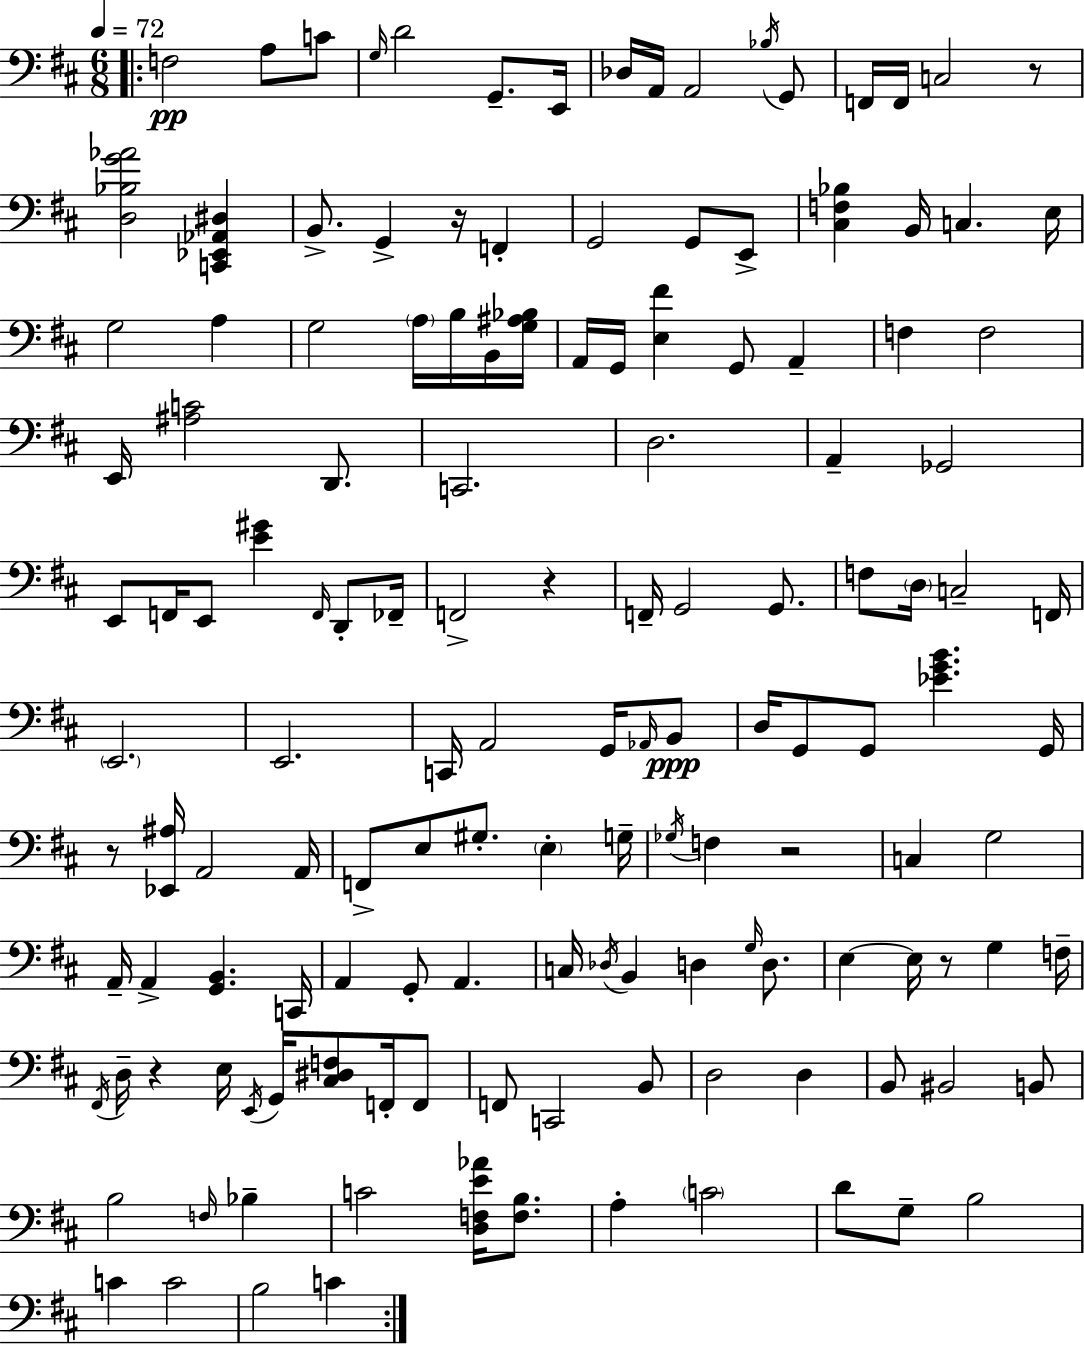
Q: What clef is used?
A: bass